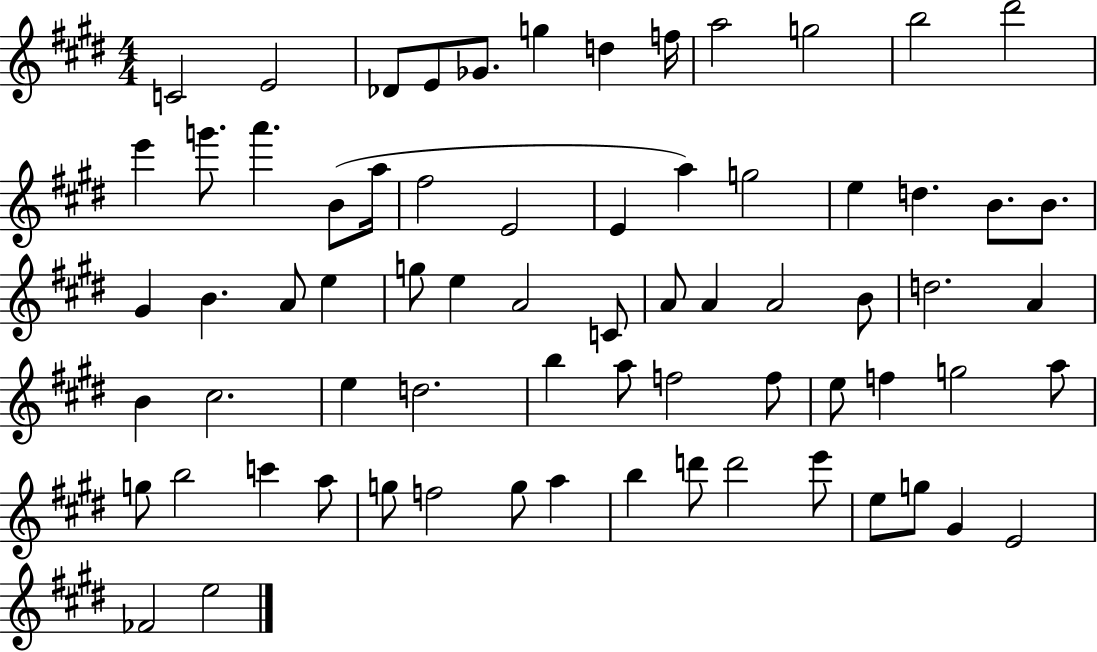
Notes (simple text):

C4/h E4/h Db4/e E4/e Gb4/e. G5/q D5/q F5/s A5/h G5/h B5/h D#6/h E6/q G6/e. A6/q. B4/e A5/s F#5/h E4/h E4/q A5/q G5/h E5/q D5/q. B4/e. B4/e. G#4/q B4/q. A4/e E5/q G5/e E5/q A4/h C4/e A4/e A4/q A4/h B4/e D5/h. A4/q B4/q C#5/h. E5/q D5/h. B5/q A5/e F5/h F5/e E5/e F5/q G5/h A5/e G5/e B5/h C6/q A5/e G5/e F5/h G5/e A5/q B5/q D6/e D6/h E6/e E5/e G5/e G#4/q E4/h Fb4/h E5/h